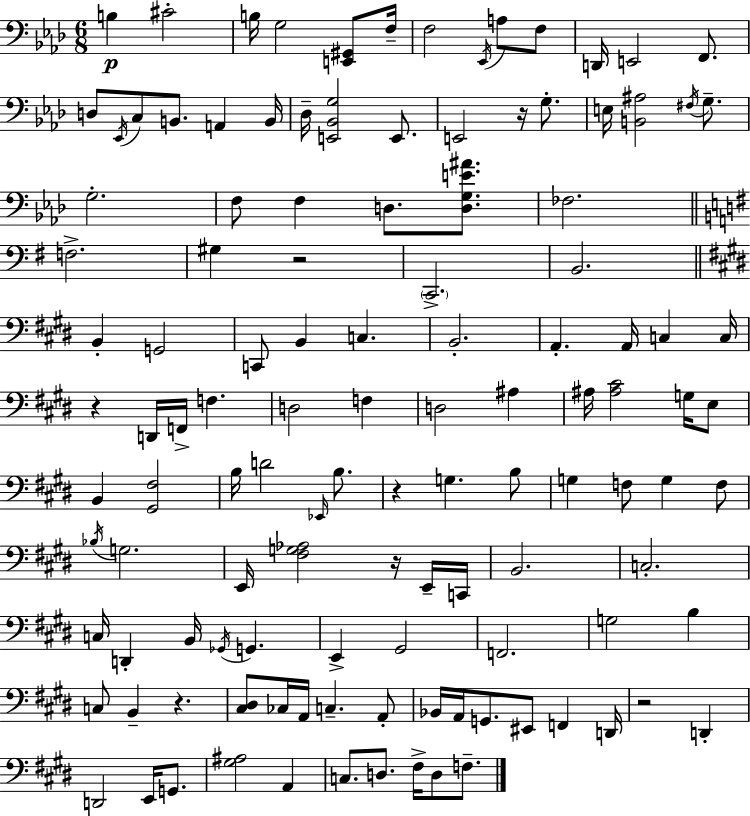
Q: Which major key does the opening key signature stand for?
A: Ab major